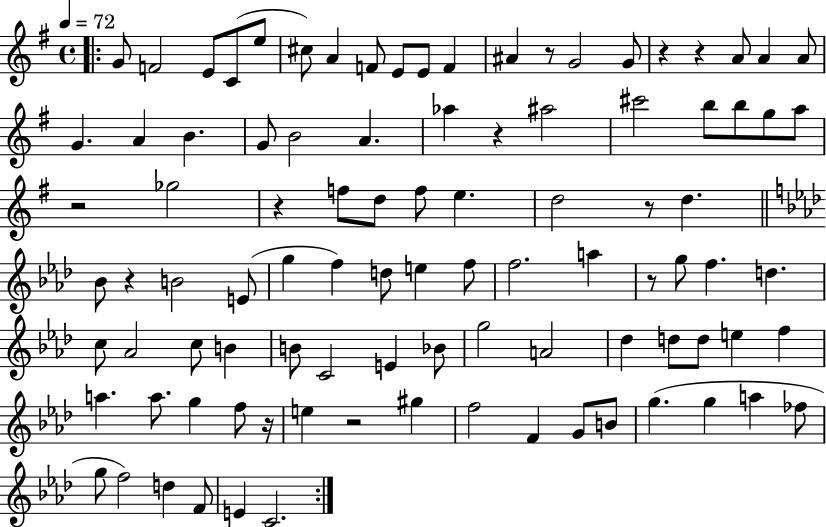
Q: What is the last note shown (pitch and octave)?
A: C4